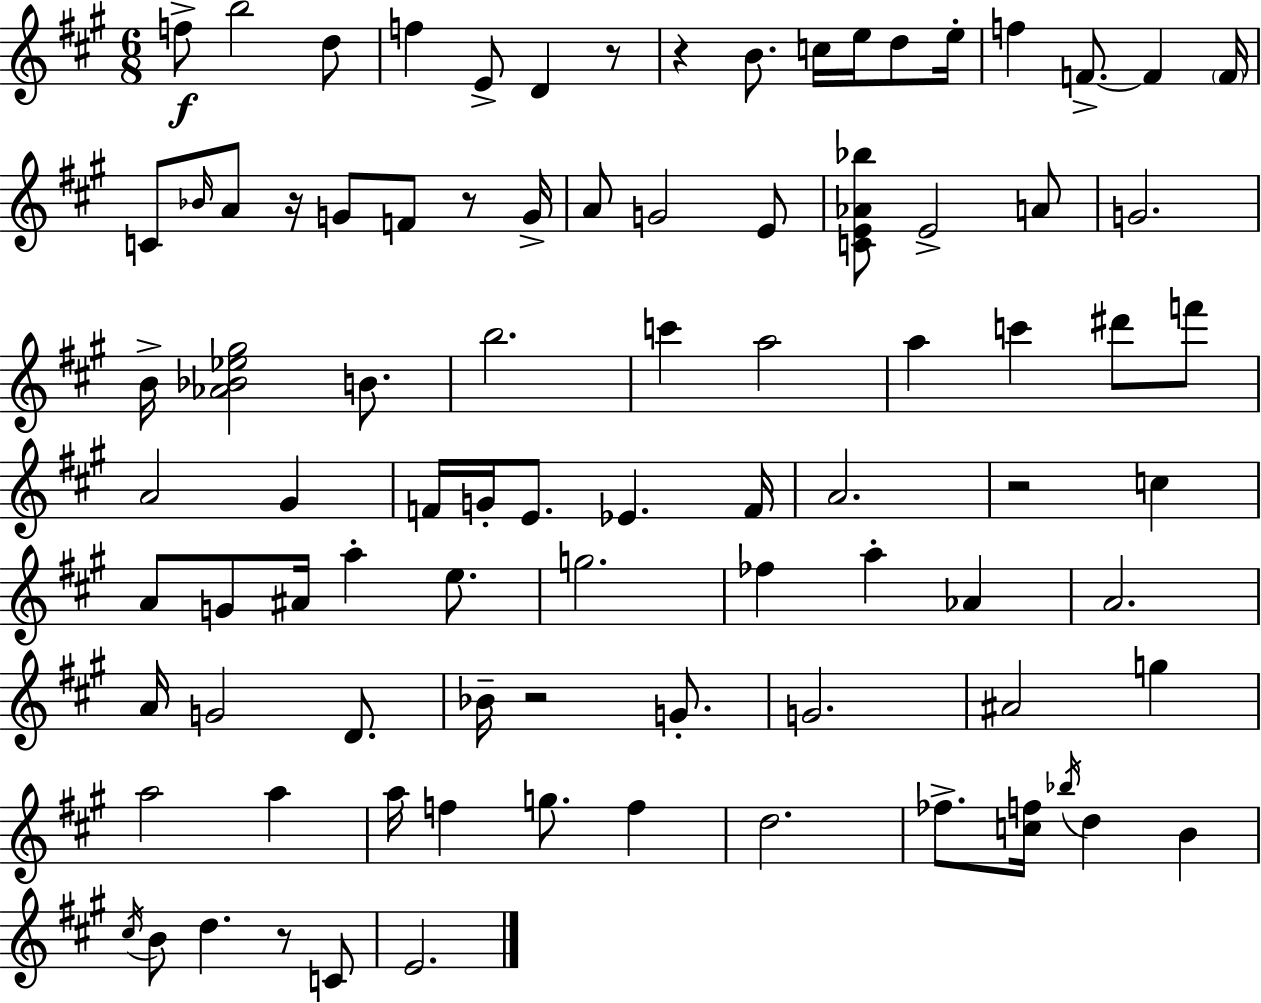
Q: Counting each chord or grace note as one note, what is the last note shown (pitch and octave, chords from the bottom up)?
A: E4